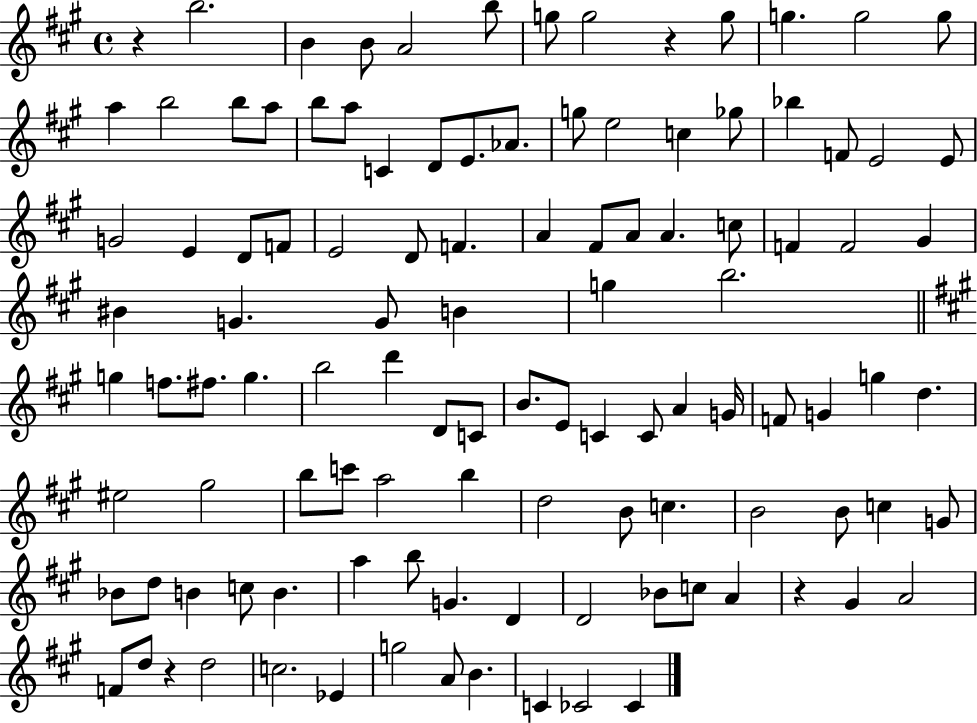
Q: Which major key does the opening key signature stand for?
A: A major